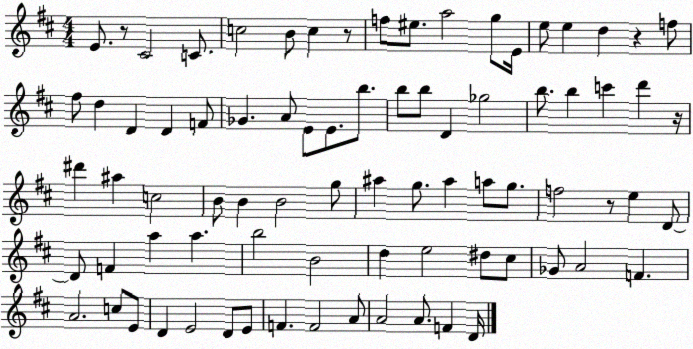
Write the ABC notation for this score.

X:1
T:
M:4/4
L:1/8
K:D
E3/2 z C4 =C3/2 | =c4 B =c2 z | =f ^e3/2 a4 g =E/2 | e e2 d2 z2 =f |
f d2 D2 D2 =F | _G3 A E E3/2 b3/2 | b b D2 _g4 | b3/2 b2 =c'2 d'2 z/2 |
^d'2 ^a2 =c4 | B B2 B4 g | ^a2 g3/2 ^a2 =a g3/2 | =f4 z e2 D- |
D =F2 a2 a3 | b4 B4 | d2 e4 ^d c | _G A4 =F3 |
A6 =c E | D2 E4 D E | =F3 =F4 A | A4 A3/2 =F2 D/2 |]